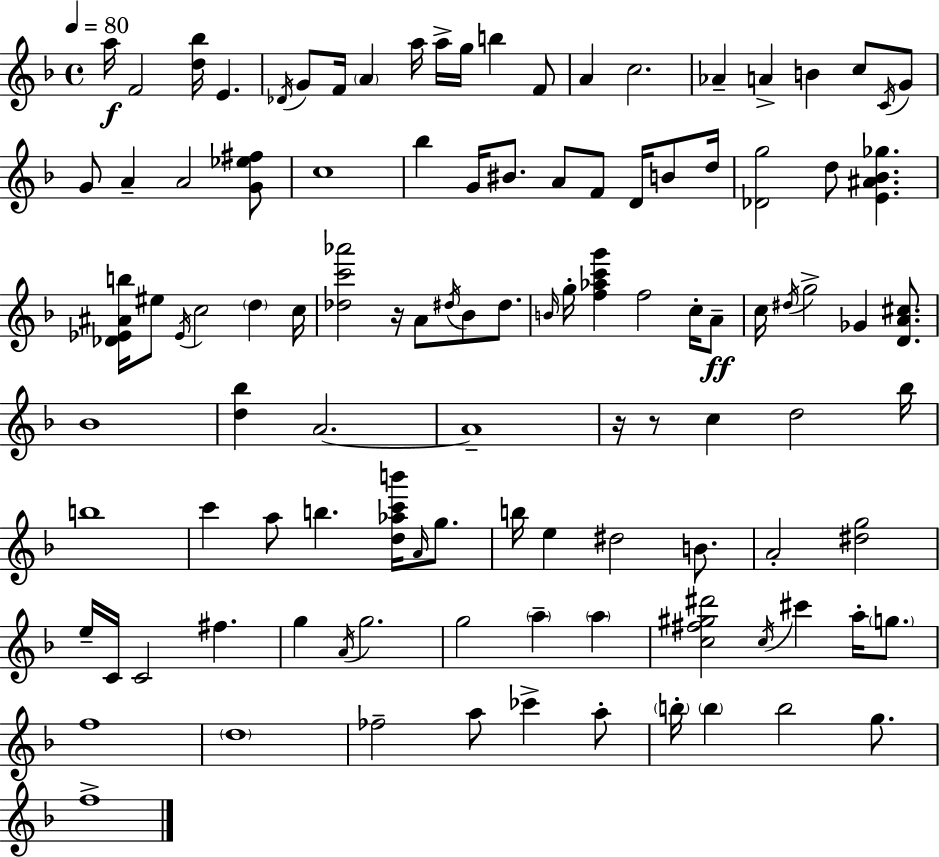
A5/s F4/h [D5,Bb5]/s E4/q. {Db4/s} G4/e F4/s A4/q A5/s A5/s G5/s B5/q F4/e A4/q C5/h. Ab4/q A4/q B4/q C5/e {C4/s} G4/e G4/e A4/q A4/h [G4,Eb5,F#5]/e C5/w Bb5/q G4/s B#4/e. A4/e F4/e D4/s B4/e D5/s [Db4,G5]/h D5/e [E4,A#4,Bb4,Gb5]/q. [Db4,Eb4,A#4,B5]/s E#5/e {Eb4/s} C5/h D5/q C5/s [Db5,C6,Ab6]/h R/s A4/e {D#5/s} Bb4/e D#5/e. {B4/s} G5/s [F5,Ab5,C6,G6]/q F5/h C5/s A4/e C5/s {D#5/s} G5/h Gb4/q [D4,A4,C#5]/e. Bb4/w [D5,Bb5]/q A4/h. A4/w R/s R/e C5/q D5/h Bb5/s B5/w C6/q A5/e B5/q. [D5,Ab5,C6,B6]/s {A4/s} G5/e. B5/s E5/q D#5/h B4/e. A4/h [D#5,G5]/h E5/s C4/s C4/h F#5/q. G5/q {A4/s} G5/h. G5/h A5/q A5/q [C5,F#5,G#5,D#6]/h {C5/s} C#6/q A5/s G5/e. F5/w D5/w Fb5/h A5/e Cb6/q A5/e B5/s B5/q B5/h G5/e. F5/w